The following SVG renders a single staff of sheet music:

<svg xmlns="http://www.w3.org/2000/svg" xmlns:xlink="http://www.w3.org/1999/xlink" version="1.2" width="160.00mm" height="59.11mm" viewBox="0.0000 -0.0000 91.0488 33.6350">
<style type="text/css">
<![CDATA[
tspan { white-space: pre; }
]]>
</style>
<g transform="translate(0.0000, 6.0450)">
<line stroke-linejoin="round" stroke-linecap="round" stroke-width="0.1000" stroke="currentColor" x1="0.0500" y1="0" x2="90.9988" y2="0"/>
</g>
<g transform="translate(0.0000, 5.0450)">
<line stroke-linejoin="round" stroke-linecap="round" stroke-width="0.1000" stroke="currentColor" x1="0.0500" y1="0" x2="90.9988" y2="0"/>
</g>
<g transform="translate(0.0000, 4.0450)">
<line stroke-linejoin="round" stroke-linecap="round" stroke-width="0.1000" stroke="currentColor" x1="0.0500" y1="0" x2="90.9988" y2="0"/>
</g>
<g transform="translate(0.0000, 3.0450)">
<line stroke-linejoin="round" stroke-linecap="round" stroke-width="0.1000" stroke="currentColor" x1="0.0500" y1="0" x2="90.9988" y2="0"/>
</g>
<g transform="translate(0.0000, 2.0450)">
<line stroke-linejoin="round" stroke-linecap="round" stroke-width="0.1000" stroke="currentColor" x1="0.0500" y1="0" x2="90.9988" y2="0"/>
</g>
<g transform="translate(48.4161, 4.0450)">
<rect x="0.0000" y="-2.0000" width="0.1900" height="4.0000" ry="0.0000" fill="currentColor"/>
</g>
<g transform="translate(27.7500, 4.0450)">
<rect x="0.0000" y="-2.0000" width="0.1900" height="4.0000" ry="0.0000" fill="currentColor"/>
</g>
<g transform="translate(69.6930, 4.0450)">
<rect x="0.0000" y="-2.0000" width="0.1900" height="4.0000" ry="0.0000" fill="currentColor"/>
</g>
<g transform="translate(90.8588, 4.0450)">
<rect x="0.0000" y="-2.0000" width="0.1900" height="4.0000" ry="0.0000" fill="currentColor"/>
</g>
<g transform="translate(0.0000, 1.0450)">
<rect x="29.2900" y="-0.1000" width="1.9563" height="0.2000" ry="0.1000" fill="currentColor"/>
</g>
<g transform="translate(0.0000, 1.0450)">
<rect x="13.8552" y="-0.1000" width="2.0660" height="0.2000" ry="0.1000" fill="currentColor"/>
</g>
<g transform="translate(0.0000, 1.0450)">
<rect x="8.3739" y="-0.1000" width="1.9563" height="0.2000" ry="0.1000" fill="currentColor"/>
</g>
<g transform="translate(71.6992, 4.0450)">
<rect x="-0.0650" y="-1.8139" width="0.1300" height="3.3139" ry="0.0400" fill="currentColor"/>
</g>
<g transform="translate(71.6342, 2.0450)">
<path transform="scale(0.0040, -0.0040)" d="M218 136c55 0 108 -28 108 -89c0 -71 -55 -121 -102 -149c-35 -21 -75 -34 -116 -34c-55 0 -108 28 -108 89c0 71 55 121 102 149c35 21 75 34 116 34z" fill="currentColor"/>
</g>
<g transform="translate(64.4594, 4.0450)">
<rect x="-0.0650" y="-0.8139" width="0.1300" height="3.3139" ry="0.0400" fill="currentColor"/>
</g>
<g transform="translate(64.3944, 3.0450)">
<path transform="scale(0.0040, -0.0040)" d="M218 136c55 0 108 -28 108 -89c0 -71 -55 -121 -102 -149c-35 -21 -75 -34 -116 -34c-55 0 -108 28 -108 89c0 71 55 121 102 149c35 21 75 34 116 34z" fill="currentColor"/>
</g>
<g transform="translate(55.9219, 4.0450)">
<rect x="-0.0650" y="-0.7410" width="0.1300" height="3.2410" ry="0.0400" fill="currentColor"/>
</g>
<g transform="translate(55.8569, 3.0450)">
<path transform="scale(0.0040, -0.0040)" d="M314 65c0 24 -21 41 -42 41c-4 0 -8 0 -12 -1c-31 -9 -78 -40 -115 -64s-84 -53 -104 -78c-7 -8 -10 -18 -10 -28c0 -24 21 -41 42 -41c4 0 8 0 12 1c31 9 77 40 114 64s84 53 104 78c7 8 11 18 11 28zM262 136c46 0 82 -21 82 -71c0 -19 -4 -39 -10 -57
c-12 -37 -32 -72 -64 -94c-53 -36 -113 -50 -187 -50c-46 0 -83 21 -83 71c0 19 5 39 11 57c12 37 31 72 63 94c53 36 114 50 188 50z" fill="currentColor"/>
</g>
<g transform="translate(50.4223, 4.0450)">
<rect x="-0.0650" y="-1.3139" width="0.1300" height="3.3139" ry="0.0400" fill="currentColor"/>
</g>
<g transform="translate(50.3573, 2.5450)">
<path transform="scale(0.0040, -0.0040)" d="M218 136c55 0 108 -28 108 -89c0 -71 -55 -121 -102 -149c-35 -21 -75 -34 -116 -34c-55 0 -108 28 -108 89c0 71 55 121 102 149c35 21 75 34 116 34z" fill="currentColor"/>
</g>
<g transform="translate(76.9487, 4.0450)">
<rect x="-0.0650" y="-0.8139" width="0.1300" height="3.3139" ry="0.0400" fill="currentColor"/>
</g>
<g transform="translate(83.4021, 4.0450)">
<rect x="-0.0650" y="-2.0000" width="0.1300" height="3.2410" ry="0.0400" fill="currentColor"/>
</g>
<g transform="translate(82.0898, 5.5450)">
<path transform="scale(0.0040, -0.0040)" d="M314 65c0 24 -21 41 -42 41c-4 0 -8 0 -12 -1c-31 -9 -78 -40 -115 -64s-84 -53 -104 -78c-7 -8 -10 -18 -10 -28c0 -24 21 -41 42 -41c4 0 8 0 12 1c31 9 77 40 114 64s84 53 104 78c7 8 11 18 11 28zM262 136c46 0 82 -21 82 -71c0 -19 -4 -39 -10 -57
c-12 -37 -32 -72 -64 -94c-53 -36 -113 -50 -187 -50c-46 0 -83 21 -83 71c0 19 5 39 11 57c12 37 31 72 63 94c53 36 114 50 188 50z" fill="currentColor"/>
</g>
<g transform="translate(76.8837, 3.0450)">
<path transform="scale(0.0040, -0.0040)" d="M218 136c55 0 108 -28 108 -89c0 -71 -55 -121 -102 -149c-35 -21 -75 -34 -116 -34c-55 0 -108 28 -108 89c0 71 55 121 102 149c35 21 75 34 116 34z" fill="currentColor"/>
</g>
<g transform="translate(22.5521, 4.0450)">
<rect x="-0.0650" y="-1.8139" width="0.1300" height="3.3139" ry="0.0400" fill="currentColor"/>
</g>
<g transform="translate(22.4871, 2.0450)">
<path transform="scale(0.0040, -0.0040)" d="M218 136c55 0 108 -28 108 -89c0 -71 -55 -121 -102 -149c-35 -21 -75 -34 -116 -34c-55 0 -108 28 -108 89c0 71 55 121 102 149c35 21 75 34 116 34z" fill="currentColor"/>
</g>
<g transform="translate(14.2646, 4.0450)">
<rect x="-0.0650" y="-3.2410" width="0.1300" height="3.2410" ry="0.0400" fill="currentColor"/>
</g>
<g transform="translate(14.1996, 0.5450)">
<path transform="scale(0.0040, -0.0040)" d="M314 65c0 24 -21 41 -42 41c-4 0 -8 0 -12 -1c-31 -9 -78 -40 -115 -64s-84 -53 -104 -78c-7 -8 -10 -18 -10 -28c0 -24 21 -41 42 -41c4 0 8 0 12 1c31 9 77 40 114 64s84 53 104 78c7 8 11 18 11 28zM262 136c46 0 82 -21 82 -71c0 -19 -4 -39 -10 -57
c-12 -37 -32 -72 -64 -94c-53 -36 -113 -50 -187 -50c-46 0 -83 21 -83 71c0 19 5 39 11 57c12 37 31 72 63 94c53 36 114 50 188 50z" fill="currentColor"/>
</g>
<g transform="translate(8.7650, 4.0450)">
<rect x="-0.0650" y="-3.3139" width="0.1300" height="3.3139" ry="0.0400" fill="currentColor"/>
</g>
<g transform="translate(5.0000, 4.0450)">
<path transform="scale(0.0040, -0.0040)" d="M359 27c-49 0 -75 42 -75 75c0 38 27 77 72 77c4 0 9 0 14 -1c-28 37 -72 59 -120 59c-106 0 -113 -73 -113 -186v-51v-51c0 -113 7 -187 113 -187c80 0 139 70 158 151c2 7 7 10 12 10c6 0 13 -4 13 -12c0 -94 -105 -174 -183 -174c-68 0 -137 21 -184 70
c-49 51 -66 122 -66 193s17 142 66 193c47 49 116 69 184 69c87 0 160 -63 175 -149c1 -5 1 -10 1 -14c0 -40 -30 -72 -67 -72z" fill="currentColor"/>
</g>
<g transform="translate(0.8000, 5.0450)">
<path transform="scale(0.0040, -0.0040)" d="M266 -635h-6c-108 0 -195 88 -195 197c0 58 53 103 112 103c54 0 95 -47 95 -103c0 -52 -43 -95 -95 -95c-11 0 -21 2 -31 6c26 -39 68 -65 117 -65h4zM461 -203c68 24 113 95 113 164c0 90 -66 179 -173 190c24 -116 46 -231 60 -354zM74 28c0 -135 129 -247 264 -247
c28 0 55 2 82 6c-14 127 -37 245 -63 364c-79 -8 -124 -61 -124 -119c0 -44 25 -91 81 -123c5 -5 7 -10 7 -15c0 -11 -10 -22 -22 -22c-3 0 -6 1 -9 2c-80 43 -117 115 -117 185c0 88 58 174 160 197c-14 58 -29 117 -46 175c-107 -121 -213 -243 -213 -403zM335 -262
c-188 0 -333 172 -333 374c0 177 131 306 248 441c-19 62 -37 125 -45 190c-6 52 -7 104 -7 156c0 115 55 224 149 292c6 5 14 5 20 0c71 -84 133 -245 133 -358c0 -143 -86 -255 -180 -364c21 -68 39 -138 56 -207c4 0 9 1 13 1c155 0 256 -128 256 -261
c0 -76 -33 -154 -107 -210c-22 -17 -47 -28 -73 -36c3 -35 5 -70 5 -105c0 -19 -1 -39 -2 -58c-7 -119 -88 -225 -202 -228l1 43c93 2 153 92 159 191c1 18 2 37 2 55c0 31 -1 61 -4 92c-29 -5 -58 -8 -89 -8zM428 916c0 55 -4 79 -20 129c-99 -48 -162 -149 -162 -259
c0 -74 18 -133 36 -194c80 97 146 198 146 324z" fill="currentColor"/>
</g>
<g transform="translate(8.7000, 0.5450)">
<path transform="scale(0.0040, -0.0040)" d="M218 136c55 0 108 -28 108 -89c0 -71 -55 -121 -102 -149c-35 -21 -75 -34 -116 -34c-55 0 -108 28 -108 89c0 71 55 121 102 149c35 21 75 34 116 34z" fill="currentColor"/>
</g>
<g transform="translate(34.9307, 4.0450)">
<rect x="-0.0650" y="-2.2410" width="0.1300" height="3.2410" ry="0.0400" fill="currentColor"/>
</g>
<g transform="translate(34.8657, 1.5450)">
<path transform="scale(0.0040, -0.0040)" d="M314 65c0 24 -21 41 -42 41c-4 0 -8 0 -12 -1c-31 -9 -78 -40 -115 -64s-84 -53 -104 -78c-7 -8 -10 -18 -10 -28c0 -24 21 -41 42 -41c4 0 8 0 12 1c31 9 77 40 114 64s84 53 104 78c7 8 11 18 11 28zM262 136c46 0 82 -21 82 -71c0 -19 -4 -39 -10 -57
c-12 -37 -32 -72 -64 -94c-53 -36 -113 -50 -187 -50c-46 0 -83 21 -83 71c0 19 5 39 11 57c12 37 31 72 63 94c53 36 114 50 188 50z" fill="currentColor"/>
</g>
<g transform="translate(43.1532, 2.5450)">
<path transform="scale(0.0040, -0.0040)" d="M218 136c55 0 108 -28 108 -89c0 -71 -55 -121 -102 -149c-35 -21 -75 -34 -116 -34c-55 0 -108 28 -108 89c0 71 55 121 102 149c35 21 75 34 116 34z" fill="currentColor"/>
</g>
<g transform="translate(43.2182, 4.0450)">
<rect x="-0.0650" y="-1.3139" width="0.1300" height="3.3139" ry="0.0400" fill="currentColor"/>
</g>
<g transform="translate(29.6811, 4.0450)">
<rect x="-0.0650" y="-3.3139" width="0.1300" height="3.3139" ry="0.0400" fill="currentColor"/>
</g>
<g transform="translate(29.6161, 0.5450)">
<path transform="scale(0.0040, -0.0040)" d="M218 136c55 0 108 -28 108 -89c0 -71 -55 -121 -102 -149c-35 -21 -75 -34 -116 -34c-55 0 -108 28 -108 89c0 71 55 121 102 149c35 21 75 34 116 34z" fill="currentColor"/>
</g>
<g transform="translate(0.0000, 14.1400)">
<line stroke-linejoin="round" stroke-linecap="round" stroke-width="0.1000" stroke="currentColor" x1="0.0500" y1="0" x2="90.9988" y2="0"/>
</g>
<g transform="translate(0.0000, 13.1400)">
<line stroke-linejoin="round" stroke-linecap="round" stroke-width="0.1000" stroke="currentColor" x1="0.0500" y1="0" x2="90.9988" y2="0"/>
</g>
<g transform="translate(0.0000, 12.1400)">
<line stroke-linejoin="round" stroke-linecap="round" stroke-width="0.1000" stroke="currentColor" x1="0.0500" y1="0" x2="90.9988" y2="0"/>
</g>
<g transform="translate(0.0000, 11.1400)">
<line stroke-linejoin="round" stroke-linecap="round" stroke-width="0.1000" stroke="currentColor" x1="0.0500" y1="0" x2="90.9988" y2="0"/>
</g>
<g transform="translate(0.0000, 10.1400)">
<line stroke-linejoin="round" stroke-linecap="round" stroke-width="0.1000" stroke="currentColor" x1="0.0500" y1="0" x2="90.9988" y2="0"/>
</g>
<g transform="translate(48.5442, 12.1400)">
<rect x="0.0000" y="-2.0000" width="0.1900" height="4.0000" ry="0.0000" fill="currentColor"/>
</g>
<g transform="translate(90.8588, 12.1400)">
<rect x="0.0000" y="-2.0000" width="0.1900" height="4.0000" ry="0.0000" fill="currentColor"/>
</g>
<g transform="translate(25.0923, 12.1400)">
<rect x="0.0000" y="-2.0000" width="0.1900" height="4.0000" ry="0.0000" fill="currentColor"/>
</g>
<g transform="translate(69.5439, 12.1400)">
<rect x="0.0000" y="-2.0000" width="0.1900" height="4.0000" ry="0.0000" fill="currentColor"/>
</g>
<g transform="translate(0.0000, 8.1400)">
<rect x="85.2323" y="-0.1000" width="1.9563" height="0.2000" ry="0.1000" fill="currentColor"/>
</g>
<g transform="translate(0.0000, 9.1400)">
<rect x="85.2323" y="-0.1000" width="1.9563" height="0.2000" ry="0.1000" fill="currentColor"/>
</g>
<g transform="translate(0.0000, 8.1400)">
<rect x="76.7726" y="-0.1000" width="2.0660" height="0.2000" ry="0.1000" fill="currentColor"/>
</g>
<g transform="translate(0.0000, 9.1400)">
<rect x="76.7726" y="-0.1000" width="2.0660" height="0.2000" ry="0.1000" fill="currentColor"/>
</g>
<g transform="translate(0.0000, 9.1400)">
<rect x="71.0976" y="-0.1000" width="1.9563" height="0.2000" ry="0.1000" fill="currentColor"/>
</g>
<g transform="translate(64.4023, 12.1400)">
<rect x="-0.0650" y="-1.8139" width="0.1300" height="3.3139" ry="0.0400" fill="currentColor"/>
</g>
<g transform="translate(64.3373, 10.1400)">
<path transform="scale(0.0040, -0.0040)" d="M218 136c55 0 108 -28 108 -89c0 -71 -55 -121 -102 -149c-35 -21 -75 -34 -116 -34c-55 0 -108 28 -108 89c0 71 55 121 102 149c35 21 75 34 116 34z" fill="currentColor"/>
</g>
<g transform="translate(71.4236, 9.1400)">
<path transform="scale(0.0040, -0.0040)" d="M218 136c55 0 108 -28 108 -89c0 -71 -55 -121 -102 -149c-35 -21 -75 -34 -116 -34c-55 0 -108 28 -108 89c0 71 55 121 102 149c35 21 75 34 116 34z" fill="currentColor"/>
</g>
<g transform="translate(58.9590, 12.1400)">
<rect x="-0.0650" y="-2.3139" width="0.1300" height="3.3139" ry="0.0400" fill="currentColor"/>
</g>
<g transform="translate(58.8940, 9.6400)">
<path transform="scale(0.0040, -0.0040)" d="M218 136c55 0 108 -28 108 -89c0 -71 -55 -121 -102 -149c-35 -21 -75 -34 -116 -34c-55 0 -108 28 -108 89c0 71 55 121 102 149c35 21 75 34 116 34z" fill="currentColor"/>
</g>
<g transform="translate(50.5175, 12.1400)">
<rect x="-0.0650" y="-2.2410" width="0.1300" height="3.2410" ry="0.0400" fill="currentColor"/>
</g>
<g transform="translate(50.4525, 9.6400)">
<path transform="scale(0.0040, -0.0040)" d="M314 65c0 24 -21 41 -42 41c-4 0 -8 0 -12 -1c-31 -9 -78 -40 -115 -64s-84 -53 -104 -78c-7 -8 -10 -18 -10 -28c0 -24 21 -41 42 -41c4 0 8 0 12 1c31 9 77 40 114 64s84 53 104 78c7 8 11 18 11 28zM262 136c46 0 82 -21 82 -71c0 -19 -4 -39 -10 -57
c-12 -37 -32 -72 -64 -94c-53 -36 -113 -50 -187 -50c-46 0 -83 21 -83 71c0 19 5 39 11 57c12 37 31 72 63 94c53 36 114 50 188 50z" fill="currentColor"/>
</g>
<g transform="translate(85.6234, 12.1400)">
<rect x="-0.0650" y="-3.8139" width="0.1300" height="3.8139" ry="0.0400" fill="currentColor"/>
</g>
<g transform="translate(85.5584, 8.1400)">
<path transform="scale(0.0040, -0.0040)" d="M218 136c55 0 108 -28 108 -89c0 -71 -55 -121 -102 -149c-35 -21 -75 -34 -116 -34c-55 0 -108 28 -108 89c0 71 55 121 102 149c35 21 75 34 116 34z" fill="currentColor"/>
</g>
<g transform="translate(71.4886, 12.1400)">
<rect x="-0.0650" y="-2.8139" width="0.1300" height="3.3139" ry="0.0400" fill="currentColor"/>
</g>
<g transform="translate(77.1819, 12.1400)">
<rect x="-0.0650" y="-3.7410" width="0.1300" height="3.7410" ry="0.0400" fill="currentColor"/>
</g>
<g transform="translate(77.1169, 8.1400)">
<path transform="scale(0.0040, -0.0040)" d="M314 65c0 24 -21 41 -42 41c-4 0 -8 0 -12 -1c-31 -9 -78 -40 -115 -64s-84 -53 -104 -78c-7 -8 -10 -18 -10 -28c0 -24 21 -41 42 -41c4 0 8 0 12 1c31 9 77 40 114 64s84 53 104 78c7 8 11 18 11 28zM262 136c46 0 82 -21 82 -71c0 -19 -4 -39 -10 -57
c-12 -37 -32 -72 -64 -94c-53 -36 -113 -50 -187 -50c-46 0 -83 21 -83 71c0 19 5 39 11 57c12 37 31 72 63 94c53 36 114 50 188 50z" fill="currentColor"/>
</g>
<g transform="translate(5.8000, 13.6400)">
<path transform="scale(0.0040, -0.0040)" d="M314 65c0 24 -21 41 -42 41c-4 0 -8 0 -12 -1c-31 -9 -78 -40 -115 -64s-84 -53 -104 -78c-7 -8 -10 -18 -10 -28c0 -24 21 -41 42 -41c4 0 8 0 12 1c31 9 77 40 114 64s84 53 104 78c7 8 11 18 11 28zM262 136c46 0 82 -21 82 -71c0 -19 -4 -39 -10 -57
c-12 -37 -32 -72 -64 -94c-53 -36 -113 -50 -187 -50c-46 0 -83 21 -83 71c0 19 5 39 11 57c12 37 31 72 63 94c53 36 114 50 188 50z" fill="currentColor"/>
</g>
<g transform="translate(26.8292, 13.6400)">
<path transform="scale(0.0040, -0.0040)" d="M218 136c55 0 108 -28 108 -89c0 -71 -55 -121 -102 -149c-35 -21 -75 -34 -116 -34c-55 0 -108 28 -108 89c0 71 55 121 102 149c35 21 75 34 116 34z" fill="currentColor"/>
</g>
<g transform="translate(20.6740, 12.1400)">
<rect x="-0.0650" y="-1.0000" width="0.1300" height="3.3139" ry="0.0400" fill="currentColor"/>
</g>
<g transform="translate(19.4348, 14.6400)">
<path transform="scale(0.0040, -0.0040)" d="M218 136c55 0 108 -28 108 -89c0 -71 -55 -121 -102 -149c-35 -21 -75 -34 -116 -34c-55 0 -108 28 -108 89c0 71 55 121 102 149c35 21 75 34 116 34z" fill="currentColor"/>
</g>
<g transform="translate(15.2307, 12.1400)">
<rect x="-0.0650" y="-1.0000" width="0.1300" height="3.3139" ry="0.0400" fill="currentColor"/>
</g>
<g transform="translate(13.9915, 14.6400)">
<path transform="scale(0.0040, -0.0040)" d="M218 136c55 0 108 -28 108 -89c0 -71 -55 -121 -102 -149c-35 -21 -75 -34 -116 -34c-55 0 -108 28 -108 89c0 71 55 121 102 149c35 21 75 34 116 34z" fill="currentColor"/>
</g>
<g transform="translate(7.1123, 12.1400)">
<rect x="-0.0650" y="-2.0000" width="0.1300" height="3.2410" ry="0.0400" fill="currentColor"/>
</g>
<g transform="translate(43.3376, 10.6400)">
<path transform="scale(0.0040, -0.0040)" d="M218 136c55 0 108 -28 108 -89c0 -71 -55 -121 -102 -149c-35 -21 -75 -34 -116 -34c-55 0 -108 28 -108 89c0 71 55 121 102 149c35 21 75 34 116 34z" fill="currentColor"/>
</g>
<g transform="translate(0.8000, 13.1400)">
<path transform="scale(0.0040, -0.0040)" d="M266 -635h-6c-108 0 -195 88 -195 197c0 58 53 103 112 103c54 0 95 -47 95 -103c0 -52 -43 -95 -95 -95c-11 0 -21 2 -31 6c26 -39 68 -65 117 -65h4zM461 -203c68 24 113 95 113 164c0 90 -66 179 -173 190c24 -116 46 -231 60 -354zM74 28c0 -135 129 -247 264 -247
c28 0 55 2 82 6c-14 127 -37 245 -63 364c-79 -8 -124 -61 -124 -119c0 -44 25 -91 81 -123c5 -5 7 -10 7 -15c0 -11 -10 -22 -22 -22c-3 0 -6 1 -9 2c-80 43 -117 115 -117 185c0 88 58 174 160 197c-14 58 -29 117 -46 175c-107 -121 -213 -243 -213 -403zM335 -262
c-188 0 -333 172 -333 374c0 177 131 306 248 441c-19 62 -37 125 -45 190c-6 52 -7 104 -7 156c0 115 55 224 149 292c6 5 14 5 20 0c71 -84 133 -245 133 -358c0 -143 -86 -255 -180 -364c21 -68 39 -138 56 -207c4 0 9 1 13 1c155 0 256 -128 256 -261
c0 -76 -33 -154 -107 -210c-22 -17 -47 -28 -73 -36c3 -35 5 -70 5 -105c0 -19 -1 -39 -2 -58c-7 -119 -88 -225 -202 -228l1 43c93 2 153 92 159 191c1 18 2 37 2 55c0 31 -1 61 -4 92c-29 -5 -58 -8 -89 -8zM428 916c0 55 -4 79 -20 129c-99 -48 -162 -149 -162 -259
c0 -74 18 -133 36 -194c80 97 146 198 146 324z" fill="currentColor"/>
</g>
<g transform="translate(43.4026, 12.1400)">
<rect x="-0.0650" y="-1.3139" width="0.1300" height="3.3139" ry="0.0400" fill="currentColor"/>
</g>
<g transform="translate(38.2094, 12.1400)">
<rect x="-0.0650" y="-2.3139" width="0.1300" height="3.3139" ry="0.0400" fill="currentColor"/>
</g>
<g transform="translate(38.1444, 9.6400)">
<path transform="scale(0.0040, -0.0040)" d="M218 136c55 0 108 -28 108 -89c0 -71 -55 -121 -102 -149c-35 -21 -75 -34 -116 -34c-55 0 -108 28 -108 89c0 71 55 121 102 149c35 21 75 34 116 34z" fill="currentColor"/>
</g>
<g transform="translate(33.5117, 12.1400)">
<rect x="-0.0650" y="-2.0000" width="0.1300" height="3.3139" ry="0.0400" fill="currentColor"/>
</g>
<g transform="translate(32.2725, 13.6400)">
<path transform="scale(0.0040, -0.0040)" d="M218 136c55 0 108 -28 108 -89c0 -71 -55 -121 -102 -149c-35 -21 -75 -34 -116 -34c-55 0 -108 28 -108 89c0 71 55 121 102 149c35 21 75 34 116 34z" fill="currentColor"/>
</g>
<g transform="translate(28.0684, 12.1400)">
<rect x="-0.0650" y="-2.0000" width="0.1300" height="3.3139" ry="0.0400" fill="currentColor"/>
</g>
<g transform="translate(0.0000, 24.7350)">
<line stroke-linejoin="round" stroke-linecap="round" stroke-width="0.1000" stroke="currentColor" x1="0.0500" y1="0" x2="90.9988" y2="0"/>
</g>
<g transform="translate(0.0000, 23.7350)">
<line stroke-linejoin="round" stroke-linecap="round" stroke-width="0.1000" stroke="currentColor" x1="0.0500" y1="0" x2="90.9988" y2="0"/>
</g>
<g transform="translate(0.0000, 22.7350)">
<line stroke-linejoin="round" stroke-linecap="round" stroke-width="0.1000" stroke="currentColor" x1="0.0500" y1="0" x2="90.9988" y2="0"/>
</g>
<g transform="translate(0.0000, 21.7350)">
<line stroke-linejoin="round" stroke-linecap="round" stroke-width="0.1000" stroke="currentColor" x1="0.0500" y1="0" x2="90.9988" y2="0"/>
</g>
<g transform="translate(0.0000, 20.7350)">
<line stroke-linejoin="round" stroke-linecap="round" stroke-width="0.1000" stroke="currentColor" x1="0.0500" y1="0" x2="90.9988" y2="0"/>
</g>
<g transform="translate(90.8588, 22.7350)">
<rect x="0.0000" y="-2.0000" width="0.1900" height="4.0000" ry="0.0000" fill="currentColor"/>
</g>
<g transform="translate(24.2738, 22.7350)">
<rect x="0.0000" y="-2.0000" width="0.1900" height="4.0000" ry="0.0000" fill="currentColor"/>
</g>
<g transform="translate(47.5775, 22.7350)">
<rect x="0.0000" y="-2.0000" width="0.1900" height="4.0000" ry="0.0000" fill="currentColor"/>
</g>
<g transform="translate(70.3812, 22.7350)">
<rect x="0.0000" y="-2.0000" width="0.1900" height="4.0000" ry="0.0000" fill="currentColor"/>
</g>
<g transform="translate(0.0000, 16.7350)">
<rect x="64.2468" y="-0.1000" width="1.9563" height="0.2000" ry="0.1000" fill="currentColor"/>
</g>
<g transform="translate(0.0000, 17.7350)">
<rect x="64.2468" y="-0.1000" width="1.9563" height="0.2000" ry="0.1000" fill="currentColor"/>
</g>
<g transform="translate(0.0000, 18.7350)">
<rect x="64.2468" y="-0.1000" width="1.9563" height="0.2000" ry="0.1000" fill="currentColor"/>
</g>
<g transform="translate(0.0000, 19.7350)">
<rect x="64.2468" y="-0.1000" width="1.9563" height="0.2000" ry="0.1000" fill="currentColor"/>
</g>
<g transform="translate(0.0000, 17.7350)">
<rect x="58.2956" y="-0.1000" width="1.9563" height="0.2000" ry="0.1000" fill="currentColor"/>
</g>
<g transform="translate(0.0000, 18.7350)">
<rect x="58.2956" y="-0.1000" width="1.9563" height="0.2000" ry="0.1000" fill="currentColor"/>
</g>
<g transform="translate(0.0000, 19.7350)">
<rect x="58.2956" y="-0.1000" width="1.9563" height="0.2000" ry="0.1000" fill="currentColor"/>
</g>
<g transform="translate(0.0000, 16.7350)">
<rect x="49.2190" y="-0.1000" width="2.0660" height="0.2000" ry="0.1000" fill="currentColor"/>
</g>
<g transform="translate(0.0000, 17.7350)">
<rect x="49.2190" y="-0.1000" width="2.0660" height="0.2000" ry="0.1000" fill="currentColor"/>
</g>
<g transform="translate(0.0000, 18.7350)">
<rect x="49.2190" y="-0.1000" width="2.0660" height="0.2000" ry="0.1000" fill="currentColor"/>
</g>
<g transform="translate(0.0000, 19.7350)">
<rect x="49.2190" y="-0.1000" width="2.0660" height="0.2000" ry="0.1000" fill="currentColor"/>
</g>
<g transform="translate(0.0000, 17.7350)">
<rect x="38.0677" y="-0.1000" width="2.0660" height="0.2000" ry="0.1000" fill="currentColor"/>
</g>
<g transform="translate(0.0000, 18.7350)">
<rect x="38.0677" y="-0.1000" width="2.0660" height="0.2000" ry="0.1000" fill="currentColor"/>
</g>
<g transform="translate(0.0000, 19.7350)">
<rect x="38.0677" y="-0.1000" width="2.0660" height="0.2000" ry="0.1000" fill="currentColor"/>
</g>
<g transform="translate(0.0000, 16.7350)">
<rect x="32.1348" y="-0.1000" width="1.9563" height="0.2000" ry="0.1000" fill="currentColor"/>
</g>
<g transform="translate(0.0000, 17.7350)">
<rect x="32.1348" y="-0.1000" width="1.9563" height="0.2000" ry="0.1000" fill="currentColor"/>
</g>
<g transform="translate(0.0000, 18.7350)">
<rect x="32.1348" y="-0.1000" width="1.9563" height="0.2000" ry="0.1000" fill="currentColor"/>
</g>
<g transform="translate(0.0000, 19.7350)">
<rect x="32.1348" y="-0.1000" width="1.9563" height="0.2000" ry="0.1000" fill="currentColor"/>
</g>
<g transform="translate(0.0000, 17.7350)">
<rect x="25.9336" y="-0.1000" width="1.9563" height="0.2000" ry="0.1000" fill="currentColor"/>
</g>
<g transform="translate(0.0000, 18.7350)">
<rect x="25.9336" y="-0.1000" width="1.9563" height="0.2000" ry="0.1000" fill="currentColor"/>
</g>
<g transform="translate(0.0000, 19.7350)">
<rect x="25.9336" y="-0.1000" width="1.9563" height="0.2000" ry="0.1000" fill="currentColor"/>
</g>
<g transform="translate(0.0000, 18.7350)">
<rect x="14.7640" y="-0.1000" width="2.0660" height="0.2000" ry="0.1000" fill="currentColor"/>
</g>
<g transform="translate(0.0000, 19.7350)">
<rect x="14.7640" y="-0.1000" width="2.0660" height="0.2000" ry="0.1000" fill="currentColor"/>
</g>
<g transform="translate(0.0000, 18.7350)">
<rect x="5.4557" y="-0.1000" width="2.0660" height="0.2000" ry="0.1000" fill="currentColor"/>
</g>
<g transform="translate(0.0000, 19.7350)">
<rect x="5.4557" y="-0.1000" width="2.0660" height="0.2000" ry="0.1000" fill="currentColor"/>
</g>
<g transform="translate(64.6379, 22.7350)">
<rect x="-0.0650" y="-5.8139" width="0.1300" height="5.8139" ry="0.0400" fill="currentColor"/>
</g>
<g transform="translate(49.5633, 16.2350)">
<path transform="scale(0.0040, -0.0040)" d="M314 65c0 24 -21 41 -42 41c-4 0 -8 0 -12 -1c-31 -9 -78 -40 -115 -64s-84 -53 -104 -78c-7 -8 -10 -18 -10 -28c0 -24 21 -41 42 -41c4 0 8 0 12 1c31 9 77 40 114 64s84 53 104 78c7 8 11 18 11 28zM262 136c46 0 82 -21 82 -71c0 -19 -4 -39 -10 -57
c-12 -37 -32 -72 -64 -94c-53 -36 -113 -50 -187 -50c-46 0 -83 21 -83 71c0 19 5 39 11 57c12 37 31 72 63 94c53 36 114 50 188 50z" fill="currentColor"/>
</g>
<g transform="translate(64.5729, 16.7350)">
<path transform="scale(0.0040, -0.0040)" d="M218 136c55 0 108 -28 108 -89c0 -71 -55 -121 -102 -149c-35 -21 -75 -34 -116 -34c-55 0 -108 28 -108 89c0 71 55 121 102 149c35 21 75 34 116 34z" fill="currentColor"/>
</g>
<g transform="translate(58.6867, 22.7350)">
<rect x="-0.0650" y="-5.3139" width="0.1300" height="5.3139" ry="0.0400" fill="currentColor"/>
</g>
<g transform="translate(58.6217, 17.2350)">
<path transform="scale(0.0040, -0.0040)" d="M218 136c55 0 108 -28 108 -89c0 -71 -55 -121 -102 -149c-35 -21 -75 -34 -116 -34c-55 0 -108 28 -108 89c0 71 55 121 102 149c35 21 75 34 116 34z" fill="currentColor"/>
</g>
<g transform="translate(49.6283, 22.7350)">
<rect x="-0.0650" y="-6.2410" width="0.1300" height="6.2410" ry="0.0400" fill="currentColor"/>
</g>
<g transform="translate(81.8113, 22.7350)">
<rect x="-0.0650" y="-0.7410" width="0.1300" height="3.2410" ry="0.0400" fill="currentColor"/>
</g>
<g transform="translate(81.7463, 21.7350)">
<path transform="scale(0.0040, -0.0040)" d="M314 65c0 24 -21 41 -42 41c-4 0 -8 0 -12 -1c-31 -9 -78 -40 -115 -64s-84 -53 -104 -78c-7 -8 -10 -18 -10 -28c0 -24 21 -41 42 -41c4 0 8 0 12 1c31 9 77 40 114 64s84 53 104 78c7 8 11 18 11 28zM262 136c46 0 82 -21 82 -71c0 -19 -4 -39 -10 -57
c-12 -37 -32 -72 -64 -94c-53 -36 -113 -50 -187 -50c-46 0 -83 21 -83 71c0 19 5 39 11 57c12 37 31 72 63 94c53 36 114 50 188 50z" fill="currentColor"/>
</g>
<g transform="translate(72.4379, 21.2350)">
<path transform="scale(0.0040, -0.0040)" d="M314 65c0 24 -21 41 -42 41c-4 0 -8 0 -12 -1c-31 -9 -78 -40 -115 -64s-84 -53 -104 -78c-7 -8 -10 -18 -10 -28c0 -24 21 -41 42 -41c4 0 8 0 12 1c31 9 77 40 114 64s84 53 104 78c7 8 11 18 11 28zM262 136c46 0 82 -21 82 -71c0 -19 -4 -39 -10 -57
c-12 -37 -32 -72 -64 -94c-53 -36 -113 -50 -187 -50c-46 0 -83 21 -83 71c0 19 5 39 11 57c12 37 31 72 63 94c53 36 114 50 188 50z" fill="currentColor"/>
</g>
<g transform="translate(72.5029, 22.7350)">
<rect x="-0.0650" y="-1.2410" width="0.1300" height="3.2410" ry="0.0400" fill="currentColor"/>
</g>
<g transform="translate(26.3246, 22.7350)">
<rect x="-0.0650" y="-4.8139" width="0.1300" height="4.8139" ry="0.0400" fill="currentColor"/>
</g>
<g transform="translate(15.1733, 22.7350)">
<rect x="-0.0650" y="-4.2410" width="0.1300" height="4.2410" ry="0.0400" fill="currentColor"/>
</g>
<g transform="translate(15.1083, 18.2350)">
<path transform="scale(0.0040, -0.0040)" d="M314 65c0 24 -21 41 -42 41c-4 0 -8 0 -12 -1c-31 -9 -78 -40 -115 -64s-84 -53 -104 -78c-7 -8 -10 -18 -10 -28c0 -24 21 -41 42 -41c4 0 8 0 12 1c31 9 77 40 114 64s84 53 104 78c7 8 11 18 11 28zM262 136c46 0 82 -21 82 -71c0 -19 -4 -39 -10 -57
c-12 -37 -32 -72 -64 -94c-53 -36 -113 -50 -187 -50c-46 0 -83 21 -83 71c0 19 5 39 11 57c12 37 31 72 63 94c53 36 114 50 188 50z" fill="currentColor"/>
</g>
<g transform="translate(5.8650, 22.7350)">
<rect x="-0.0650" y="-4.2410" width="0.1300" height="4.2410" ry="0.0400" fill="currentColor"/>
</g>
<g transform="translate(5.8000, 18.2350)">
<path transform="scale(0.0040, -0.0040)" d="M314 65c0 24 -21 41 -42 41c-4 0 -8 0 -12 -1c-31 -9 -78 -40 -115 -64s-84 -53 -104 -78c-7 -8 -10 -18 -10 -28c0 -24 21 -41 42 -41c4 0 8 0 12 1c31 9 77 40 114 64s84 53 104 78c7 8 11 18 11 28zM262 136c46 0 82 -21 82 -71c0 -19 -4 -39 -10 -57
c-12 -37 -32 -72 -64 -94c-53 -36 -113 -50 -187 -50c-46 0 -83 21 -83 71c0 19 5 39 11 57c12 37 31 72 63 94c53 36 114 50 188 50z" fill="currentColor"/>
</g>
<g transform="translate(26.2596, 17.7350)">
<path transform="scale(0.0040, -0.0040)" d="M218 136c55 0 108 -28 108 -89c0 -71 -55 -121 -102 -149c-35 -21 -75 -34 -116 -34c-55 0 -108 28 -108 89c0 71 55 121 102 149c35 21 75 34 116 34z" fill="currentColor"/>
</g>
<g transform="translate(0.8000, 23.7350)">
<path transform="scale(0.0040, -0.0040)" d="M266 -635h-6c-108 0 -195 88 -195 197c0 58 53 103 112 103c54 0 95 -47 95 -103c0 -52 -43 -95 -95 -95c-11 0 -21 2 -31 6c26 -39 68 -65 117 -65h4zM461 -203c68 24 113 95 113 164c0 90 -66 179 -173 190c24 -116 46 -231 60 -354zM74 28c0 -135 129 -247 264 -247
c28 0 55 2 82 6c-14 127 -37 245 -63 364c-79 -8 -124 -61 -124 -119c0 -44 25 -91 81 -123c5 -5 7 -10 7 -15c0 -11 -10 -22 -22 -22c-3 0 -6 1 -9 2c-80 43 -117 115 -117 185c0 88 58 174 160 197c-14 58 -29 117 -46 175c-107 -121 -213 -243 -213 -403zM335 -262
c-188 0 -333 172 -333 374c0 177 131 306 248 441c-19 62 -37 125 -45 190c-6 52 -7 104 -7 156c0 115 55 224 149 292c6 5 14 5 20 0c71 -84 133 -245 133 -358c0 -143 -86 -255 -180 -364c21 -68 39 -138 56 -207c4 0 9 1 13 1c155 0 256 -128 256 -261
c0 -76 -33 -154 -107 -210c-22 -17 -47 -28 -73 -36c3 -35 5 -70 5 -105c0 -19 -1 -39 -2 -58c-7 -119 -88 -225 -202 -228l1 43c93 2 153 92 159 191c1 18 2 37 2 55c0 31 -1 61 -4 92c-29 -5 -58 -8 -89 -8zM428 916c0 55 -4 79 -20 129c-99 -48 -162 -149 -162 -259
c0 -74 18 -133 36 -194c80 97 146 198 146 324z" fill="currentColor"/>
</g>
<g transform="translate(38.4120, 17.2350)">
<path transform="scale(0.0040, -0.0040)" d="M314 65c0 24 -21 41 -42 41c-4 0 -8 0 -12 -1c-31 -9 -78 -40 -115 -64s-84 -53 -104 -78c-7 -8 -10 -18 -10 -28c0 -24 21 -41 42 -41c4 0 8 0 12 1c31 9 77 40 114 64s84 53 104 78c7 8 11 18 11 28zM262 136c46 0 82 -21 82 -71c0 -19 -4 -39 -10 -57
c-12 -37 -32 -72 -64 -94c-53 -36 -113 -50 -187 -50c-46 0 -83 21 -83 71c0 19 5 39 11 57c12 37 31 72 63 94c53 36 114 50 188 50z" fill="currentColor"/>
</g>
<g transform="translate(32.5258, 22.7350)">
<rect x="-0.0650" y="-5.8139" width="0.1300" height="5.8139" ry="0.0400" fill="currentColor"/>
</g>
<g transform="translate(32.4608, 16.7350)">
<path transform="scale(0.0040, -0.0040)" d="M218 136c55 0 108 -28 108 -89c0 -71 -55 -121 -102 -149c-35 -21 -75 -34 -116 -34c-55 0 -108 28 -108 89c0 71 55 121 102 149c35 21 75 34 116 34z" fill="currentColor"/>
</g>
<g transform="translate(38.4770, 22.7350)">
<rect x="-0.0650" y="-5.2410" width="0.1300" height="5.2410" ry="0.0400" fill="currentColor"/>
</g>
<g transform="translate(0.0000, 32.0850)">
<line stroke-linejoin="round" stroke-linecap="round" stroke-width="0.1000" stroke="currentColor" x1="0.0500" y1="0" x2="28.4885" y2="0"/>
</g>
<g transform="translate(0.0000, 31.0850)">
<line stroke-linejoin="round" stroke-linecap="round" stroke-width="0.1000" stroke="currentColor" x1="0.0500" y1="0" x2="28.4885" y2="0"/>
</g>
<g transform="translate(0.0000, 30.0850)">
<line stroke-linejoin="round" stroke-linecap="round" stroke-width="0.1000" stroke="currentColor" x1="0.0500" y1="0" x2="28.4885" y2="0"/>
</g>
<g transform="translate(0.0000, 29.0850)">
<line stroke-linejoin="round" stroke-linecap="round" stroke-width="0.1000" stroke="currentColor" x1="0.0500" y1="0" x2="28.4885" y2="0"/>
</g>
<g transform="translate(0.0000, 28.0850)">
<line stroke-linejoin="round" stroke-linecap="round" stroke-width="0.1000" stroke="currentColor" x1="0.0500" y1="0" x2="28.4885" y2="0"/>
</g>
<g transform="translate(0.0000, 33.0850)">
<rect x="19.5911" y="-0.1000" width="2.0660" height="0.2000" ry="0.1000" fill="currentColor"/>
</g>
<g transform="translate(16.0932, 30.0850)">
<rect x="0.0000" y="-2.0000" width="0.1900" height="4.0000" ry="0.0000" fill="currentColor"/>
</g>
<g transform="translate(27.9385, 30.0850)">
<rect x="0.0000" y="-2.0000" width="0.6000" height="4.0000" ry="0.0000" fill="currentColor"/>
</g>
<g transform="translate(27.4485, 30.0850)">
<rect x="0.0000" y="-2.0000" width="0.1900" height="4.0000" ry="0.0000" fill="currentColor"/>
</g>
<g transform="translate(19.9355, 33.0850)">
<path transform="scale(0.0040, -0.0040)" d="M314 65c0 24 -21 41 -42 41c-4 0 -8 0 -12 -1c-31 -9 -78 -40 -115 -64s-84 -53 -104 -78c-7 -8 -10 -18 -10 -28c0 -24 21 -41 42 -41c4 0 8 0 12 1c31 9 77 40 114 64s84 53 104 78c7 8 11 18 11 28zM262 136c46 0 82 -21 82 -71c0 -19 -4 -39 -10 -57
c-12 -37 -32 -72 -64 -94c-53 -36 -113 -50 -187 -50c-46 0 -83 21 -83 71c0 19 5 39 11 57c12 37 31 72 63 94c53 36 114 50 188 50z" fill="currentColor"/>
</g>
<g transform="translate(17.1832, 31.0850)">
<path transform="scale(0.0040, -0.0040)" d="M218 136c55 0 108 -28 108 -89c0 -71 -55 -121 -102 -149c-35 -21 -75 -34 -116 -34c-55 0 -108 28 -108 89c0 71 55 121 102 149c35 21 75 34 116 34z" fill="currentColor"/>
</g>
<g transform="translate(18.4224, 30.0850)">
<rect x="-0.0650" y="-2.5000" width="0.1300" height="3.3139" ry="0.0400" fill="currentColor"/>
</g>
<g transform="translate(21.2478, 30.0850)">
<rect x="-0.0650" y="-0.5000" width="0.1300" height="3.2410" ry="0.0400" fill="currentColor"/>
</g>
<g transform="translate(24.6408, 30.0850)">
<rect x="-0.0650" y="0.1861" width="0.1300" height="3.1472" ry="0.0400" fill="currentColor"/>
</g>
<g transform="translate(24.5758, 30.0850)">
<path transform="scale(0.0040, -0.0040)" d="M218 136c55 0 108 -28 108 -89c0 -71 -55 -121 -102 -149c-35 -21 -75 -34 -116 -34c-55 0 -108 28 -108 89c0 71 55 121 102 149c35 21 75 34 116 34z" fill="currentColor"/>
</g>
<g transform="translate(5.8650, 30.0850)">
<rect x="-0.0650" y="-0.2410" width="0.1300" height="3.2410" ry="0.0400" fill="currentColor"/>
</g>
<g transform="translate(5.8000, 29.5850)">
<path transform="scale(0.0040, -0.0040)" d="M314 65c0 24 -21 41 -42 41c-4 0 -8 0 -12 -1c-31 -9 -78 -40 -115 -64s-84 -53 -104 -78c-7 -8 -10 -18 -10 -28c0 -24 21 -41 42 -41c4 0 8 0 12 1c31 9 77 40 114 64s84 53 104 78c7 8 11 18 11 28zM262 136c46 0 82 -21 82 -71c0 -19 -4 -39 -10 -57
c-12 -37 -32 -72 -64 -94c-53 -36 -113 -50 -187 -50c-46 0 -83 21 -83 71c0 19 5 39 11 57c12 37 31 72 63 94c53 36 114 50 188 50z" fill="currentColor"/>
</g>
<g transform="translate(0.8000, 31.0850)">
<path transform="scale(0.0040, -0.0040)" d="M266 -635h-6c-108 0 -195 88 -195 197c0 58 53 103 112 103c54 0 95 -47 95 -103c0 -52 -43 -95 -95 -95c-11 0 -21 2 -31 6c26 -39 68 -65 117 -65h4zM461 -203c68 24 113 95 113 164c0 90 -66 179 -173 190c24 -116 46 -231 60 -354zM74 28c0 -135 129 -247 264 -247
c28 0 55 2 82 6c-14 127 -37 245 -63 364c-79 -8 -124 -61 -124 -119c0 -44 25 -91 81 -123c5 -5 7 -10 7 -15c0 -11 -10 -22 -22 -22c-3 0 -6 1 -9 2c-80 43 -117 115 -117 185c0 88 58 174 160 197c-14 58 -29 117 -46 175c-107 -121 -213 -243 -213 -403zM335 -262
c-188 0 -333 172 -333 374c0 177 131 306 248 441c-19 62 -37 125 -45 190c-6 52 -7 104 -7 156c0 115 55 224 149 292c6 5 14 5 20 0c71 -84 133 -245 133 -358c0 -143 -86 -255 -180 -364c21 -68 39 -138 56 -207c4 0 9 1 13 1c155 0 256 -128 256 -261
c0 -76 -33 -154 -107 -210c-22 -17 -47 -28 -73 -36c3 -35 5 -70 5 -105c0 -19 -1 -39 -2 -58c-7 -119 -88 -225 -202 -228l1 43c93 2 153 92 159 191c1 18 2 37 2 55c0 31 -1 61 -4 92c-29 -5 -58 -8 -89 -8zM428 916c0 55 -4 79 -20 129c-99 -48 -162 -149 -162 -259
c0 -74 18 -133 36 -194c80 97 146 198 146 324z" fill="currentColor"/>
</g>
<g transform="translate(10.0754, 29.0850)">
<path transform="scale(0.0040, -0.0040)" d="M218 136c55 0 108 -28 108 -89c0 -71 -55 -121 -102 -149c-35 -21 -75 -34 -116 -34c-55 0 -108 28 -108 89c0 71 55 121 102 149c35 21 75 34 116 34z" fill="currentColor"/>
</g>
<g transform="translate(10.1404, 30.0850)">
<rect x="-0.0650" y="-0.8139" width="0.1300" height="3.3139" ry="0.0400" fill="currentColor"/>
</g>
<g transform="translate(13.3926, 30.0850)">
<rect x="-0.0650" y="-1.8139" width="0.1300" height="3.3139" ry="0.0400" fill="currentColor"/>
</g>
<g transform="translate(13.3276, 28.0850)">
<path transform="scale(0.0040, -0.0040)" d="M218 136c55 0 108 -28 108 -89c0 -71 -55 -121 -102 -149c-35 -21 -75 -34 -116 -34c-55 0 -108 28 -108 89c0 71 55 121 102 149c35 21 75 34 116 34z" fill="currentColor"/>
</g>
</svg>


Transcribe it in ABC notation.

X:1
T:
M:C
L:1/8
K:C
b2 b4 f2 | b2 g4 e2 | e2 d4 d2 | f2 d2 F4 |
F4 D2 D2 | F2 F2 g2 e2 | g4 g2 f2 | a2 c'4 c'2 |
d'4 d'4 | e'2 g'2 f'4 | a'4 f'2 g'2 | e4 d4 |
c4 d2 f2 | G2 C4 B2 |]